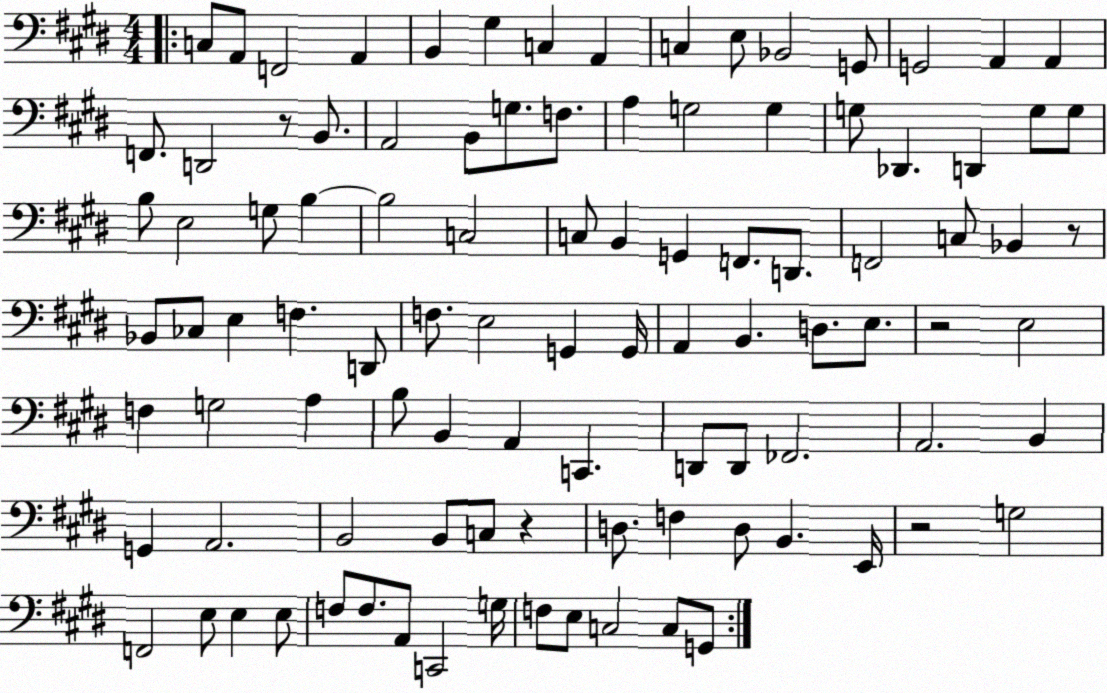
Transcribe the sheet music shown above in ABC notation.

X:1
T:
M:4/4
L:1/8
K:E clef=bass
|: =C, A,, =F,,4 A,,2 | B,,2 G,2 =C,2 A,,2 | =C,2 E, _B,,4 =G,, | =G,,4 A,,2 A,,2 |
=F,,3/2 =D,,4 z B,,3/2 | A,,4 B,, =G,3/2 =F,3/2 | A,2 =G,4 =G,2 | =G, _D,,3 =D,,2 =G, =G, |
B, E,4 =G, B,2- | B,4 =C,4 | =C, B,,2 =G,,2 =F,,3/2 =D,,3/2 | =F,,4 =C, _B,,2 z |
_B,, _C, E,2 =F,3 =D,, | =F,3/2 E,4 =G,,2 =G,,/2 | A,,2 B,,3 =D,3/2 E,3/2 | z4 E,4 |
=F,2 =G,4 A,2 | B, B,,2 A,,2 =C,,3 | =D,, =D,, _F,,6 | A,,6 B,,2 |
=G,,2 A,,6 | B,,4 B,, =C, z2 | =D,3/2 =F,2 =D, B,,3 E,,/2 | z4 =G,4 |
=F,,4 E, E,2 E, | =F, =F,3/2 A,, =C,,4 =G,/2 | =F, E, =C,4 =C, =G,, :|